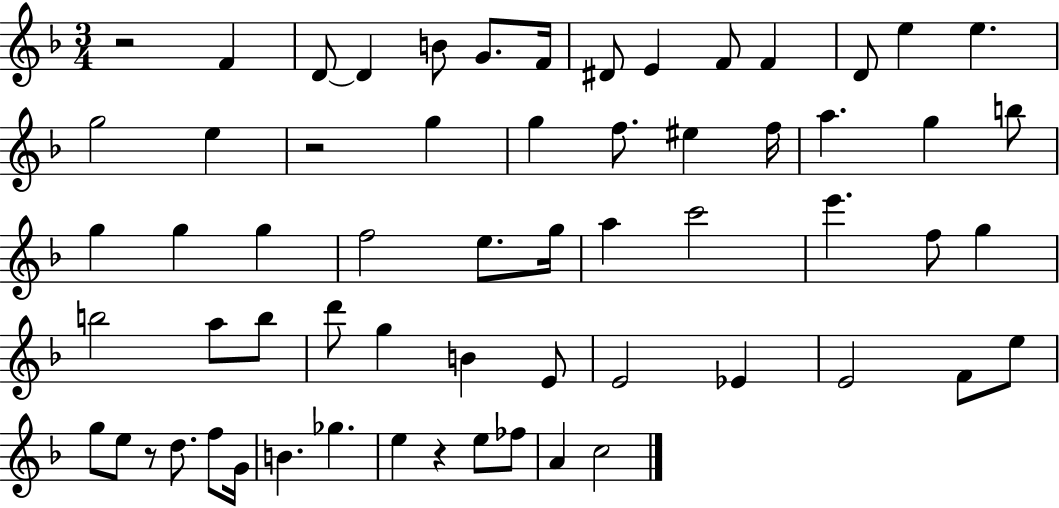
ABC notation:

X:1
T:
M:3/4
L:1/8
K:F
z4 F2 | D- D2 =B G3/2 F/2 | ^D E2 F F2 | D e2 e3 |
g4 e2 | z4 g2 | g2 f3/2 ^e2 f/2 | a3 g2 =b |
g2 g2 g2 | f4 e3/2 g/2 | a2 c'4 | e'3 f g2 |
=b4 a =b | d' g2 =B2 E | E4 _E2 | E4 F e |
g e z d3/2 f G/2 | =B3 _g3 | e2 z2 e _f | A2 c4 |]